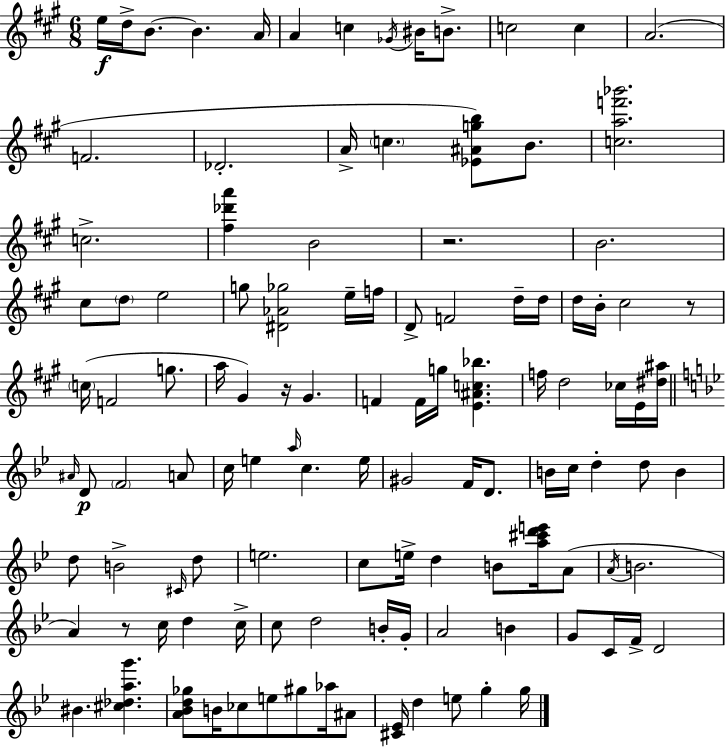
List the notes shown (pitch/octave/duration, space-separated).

E5/s D5/s B4/e. B4/q. A4/s A4/q C5/q {Gb4/s} B#4/s B4/e. C5/h C5/q A4/h. F4/h. Db4/h. A4/s C5/q. [Eb4,A#4,G5,B5]/e B4/e. [C5,A5,F6,Bb6]/h. C5/h. [F#5,Db6,A6]/q B4/h R/h. B4/h. C#5/e D5/e E5/h G5/e [D#4,Ab4,Gb5]/h E5/s F5/s D4/e F4/h D5/s D5/s D5/s B4/s C#5/h R/e C5/s F4/h G5/e. A5/s G#4/q R/s G#4/q. F4/q F4/s G5/s [E4,A#4,C5,Bb5]/q. F5/s D5/h Cb5/s E4/s [D#5,A#5]/s {A#4/s} D4/e F4/h A4/e C5/s E5/q {A5/s} C5/q. E5/s G#4/h F4/s D4/e. B4/s C5/s D5/q D5/e B4/q D5/e B4/h {C#4/s} D5/e E5/h. C5/e E5/s D5/q B4/e [A5,C#6,D6,E6]/s A4/e {A4/s} B4/h. A4/q R/e C5/s D5/q C5/s C5/e D5/h B4/s G4/s A4/h B4/q G4/e C4/s F4/s D4/h B#4/q. [C#5,Db5,A5,G6]/q. [A4,Bb4,D5,Gb5]/e B4/s Cb5/e E5/e G#5/e Ab5/s A#4/e [C#4,Eb4]/s D5/q E5/e G5/q G5/s